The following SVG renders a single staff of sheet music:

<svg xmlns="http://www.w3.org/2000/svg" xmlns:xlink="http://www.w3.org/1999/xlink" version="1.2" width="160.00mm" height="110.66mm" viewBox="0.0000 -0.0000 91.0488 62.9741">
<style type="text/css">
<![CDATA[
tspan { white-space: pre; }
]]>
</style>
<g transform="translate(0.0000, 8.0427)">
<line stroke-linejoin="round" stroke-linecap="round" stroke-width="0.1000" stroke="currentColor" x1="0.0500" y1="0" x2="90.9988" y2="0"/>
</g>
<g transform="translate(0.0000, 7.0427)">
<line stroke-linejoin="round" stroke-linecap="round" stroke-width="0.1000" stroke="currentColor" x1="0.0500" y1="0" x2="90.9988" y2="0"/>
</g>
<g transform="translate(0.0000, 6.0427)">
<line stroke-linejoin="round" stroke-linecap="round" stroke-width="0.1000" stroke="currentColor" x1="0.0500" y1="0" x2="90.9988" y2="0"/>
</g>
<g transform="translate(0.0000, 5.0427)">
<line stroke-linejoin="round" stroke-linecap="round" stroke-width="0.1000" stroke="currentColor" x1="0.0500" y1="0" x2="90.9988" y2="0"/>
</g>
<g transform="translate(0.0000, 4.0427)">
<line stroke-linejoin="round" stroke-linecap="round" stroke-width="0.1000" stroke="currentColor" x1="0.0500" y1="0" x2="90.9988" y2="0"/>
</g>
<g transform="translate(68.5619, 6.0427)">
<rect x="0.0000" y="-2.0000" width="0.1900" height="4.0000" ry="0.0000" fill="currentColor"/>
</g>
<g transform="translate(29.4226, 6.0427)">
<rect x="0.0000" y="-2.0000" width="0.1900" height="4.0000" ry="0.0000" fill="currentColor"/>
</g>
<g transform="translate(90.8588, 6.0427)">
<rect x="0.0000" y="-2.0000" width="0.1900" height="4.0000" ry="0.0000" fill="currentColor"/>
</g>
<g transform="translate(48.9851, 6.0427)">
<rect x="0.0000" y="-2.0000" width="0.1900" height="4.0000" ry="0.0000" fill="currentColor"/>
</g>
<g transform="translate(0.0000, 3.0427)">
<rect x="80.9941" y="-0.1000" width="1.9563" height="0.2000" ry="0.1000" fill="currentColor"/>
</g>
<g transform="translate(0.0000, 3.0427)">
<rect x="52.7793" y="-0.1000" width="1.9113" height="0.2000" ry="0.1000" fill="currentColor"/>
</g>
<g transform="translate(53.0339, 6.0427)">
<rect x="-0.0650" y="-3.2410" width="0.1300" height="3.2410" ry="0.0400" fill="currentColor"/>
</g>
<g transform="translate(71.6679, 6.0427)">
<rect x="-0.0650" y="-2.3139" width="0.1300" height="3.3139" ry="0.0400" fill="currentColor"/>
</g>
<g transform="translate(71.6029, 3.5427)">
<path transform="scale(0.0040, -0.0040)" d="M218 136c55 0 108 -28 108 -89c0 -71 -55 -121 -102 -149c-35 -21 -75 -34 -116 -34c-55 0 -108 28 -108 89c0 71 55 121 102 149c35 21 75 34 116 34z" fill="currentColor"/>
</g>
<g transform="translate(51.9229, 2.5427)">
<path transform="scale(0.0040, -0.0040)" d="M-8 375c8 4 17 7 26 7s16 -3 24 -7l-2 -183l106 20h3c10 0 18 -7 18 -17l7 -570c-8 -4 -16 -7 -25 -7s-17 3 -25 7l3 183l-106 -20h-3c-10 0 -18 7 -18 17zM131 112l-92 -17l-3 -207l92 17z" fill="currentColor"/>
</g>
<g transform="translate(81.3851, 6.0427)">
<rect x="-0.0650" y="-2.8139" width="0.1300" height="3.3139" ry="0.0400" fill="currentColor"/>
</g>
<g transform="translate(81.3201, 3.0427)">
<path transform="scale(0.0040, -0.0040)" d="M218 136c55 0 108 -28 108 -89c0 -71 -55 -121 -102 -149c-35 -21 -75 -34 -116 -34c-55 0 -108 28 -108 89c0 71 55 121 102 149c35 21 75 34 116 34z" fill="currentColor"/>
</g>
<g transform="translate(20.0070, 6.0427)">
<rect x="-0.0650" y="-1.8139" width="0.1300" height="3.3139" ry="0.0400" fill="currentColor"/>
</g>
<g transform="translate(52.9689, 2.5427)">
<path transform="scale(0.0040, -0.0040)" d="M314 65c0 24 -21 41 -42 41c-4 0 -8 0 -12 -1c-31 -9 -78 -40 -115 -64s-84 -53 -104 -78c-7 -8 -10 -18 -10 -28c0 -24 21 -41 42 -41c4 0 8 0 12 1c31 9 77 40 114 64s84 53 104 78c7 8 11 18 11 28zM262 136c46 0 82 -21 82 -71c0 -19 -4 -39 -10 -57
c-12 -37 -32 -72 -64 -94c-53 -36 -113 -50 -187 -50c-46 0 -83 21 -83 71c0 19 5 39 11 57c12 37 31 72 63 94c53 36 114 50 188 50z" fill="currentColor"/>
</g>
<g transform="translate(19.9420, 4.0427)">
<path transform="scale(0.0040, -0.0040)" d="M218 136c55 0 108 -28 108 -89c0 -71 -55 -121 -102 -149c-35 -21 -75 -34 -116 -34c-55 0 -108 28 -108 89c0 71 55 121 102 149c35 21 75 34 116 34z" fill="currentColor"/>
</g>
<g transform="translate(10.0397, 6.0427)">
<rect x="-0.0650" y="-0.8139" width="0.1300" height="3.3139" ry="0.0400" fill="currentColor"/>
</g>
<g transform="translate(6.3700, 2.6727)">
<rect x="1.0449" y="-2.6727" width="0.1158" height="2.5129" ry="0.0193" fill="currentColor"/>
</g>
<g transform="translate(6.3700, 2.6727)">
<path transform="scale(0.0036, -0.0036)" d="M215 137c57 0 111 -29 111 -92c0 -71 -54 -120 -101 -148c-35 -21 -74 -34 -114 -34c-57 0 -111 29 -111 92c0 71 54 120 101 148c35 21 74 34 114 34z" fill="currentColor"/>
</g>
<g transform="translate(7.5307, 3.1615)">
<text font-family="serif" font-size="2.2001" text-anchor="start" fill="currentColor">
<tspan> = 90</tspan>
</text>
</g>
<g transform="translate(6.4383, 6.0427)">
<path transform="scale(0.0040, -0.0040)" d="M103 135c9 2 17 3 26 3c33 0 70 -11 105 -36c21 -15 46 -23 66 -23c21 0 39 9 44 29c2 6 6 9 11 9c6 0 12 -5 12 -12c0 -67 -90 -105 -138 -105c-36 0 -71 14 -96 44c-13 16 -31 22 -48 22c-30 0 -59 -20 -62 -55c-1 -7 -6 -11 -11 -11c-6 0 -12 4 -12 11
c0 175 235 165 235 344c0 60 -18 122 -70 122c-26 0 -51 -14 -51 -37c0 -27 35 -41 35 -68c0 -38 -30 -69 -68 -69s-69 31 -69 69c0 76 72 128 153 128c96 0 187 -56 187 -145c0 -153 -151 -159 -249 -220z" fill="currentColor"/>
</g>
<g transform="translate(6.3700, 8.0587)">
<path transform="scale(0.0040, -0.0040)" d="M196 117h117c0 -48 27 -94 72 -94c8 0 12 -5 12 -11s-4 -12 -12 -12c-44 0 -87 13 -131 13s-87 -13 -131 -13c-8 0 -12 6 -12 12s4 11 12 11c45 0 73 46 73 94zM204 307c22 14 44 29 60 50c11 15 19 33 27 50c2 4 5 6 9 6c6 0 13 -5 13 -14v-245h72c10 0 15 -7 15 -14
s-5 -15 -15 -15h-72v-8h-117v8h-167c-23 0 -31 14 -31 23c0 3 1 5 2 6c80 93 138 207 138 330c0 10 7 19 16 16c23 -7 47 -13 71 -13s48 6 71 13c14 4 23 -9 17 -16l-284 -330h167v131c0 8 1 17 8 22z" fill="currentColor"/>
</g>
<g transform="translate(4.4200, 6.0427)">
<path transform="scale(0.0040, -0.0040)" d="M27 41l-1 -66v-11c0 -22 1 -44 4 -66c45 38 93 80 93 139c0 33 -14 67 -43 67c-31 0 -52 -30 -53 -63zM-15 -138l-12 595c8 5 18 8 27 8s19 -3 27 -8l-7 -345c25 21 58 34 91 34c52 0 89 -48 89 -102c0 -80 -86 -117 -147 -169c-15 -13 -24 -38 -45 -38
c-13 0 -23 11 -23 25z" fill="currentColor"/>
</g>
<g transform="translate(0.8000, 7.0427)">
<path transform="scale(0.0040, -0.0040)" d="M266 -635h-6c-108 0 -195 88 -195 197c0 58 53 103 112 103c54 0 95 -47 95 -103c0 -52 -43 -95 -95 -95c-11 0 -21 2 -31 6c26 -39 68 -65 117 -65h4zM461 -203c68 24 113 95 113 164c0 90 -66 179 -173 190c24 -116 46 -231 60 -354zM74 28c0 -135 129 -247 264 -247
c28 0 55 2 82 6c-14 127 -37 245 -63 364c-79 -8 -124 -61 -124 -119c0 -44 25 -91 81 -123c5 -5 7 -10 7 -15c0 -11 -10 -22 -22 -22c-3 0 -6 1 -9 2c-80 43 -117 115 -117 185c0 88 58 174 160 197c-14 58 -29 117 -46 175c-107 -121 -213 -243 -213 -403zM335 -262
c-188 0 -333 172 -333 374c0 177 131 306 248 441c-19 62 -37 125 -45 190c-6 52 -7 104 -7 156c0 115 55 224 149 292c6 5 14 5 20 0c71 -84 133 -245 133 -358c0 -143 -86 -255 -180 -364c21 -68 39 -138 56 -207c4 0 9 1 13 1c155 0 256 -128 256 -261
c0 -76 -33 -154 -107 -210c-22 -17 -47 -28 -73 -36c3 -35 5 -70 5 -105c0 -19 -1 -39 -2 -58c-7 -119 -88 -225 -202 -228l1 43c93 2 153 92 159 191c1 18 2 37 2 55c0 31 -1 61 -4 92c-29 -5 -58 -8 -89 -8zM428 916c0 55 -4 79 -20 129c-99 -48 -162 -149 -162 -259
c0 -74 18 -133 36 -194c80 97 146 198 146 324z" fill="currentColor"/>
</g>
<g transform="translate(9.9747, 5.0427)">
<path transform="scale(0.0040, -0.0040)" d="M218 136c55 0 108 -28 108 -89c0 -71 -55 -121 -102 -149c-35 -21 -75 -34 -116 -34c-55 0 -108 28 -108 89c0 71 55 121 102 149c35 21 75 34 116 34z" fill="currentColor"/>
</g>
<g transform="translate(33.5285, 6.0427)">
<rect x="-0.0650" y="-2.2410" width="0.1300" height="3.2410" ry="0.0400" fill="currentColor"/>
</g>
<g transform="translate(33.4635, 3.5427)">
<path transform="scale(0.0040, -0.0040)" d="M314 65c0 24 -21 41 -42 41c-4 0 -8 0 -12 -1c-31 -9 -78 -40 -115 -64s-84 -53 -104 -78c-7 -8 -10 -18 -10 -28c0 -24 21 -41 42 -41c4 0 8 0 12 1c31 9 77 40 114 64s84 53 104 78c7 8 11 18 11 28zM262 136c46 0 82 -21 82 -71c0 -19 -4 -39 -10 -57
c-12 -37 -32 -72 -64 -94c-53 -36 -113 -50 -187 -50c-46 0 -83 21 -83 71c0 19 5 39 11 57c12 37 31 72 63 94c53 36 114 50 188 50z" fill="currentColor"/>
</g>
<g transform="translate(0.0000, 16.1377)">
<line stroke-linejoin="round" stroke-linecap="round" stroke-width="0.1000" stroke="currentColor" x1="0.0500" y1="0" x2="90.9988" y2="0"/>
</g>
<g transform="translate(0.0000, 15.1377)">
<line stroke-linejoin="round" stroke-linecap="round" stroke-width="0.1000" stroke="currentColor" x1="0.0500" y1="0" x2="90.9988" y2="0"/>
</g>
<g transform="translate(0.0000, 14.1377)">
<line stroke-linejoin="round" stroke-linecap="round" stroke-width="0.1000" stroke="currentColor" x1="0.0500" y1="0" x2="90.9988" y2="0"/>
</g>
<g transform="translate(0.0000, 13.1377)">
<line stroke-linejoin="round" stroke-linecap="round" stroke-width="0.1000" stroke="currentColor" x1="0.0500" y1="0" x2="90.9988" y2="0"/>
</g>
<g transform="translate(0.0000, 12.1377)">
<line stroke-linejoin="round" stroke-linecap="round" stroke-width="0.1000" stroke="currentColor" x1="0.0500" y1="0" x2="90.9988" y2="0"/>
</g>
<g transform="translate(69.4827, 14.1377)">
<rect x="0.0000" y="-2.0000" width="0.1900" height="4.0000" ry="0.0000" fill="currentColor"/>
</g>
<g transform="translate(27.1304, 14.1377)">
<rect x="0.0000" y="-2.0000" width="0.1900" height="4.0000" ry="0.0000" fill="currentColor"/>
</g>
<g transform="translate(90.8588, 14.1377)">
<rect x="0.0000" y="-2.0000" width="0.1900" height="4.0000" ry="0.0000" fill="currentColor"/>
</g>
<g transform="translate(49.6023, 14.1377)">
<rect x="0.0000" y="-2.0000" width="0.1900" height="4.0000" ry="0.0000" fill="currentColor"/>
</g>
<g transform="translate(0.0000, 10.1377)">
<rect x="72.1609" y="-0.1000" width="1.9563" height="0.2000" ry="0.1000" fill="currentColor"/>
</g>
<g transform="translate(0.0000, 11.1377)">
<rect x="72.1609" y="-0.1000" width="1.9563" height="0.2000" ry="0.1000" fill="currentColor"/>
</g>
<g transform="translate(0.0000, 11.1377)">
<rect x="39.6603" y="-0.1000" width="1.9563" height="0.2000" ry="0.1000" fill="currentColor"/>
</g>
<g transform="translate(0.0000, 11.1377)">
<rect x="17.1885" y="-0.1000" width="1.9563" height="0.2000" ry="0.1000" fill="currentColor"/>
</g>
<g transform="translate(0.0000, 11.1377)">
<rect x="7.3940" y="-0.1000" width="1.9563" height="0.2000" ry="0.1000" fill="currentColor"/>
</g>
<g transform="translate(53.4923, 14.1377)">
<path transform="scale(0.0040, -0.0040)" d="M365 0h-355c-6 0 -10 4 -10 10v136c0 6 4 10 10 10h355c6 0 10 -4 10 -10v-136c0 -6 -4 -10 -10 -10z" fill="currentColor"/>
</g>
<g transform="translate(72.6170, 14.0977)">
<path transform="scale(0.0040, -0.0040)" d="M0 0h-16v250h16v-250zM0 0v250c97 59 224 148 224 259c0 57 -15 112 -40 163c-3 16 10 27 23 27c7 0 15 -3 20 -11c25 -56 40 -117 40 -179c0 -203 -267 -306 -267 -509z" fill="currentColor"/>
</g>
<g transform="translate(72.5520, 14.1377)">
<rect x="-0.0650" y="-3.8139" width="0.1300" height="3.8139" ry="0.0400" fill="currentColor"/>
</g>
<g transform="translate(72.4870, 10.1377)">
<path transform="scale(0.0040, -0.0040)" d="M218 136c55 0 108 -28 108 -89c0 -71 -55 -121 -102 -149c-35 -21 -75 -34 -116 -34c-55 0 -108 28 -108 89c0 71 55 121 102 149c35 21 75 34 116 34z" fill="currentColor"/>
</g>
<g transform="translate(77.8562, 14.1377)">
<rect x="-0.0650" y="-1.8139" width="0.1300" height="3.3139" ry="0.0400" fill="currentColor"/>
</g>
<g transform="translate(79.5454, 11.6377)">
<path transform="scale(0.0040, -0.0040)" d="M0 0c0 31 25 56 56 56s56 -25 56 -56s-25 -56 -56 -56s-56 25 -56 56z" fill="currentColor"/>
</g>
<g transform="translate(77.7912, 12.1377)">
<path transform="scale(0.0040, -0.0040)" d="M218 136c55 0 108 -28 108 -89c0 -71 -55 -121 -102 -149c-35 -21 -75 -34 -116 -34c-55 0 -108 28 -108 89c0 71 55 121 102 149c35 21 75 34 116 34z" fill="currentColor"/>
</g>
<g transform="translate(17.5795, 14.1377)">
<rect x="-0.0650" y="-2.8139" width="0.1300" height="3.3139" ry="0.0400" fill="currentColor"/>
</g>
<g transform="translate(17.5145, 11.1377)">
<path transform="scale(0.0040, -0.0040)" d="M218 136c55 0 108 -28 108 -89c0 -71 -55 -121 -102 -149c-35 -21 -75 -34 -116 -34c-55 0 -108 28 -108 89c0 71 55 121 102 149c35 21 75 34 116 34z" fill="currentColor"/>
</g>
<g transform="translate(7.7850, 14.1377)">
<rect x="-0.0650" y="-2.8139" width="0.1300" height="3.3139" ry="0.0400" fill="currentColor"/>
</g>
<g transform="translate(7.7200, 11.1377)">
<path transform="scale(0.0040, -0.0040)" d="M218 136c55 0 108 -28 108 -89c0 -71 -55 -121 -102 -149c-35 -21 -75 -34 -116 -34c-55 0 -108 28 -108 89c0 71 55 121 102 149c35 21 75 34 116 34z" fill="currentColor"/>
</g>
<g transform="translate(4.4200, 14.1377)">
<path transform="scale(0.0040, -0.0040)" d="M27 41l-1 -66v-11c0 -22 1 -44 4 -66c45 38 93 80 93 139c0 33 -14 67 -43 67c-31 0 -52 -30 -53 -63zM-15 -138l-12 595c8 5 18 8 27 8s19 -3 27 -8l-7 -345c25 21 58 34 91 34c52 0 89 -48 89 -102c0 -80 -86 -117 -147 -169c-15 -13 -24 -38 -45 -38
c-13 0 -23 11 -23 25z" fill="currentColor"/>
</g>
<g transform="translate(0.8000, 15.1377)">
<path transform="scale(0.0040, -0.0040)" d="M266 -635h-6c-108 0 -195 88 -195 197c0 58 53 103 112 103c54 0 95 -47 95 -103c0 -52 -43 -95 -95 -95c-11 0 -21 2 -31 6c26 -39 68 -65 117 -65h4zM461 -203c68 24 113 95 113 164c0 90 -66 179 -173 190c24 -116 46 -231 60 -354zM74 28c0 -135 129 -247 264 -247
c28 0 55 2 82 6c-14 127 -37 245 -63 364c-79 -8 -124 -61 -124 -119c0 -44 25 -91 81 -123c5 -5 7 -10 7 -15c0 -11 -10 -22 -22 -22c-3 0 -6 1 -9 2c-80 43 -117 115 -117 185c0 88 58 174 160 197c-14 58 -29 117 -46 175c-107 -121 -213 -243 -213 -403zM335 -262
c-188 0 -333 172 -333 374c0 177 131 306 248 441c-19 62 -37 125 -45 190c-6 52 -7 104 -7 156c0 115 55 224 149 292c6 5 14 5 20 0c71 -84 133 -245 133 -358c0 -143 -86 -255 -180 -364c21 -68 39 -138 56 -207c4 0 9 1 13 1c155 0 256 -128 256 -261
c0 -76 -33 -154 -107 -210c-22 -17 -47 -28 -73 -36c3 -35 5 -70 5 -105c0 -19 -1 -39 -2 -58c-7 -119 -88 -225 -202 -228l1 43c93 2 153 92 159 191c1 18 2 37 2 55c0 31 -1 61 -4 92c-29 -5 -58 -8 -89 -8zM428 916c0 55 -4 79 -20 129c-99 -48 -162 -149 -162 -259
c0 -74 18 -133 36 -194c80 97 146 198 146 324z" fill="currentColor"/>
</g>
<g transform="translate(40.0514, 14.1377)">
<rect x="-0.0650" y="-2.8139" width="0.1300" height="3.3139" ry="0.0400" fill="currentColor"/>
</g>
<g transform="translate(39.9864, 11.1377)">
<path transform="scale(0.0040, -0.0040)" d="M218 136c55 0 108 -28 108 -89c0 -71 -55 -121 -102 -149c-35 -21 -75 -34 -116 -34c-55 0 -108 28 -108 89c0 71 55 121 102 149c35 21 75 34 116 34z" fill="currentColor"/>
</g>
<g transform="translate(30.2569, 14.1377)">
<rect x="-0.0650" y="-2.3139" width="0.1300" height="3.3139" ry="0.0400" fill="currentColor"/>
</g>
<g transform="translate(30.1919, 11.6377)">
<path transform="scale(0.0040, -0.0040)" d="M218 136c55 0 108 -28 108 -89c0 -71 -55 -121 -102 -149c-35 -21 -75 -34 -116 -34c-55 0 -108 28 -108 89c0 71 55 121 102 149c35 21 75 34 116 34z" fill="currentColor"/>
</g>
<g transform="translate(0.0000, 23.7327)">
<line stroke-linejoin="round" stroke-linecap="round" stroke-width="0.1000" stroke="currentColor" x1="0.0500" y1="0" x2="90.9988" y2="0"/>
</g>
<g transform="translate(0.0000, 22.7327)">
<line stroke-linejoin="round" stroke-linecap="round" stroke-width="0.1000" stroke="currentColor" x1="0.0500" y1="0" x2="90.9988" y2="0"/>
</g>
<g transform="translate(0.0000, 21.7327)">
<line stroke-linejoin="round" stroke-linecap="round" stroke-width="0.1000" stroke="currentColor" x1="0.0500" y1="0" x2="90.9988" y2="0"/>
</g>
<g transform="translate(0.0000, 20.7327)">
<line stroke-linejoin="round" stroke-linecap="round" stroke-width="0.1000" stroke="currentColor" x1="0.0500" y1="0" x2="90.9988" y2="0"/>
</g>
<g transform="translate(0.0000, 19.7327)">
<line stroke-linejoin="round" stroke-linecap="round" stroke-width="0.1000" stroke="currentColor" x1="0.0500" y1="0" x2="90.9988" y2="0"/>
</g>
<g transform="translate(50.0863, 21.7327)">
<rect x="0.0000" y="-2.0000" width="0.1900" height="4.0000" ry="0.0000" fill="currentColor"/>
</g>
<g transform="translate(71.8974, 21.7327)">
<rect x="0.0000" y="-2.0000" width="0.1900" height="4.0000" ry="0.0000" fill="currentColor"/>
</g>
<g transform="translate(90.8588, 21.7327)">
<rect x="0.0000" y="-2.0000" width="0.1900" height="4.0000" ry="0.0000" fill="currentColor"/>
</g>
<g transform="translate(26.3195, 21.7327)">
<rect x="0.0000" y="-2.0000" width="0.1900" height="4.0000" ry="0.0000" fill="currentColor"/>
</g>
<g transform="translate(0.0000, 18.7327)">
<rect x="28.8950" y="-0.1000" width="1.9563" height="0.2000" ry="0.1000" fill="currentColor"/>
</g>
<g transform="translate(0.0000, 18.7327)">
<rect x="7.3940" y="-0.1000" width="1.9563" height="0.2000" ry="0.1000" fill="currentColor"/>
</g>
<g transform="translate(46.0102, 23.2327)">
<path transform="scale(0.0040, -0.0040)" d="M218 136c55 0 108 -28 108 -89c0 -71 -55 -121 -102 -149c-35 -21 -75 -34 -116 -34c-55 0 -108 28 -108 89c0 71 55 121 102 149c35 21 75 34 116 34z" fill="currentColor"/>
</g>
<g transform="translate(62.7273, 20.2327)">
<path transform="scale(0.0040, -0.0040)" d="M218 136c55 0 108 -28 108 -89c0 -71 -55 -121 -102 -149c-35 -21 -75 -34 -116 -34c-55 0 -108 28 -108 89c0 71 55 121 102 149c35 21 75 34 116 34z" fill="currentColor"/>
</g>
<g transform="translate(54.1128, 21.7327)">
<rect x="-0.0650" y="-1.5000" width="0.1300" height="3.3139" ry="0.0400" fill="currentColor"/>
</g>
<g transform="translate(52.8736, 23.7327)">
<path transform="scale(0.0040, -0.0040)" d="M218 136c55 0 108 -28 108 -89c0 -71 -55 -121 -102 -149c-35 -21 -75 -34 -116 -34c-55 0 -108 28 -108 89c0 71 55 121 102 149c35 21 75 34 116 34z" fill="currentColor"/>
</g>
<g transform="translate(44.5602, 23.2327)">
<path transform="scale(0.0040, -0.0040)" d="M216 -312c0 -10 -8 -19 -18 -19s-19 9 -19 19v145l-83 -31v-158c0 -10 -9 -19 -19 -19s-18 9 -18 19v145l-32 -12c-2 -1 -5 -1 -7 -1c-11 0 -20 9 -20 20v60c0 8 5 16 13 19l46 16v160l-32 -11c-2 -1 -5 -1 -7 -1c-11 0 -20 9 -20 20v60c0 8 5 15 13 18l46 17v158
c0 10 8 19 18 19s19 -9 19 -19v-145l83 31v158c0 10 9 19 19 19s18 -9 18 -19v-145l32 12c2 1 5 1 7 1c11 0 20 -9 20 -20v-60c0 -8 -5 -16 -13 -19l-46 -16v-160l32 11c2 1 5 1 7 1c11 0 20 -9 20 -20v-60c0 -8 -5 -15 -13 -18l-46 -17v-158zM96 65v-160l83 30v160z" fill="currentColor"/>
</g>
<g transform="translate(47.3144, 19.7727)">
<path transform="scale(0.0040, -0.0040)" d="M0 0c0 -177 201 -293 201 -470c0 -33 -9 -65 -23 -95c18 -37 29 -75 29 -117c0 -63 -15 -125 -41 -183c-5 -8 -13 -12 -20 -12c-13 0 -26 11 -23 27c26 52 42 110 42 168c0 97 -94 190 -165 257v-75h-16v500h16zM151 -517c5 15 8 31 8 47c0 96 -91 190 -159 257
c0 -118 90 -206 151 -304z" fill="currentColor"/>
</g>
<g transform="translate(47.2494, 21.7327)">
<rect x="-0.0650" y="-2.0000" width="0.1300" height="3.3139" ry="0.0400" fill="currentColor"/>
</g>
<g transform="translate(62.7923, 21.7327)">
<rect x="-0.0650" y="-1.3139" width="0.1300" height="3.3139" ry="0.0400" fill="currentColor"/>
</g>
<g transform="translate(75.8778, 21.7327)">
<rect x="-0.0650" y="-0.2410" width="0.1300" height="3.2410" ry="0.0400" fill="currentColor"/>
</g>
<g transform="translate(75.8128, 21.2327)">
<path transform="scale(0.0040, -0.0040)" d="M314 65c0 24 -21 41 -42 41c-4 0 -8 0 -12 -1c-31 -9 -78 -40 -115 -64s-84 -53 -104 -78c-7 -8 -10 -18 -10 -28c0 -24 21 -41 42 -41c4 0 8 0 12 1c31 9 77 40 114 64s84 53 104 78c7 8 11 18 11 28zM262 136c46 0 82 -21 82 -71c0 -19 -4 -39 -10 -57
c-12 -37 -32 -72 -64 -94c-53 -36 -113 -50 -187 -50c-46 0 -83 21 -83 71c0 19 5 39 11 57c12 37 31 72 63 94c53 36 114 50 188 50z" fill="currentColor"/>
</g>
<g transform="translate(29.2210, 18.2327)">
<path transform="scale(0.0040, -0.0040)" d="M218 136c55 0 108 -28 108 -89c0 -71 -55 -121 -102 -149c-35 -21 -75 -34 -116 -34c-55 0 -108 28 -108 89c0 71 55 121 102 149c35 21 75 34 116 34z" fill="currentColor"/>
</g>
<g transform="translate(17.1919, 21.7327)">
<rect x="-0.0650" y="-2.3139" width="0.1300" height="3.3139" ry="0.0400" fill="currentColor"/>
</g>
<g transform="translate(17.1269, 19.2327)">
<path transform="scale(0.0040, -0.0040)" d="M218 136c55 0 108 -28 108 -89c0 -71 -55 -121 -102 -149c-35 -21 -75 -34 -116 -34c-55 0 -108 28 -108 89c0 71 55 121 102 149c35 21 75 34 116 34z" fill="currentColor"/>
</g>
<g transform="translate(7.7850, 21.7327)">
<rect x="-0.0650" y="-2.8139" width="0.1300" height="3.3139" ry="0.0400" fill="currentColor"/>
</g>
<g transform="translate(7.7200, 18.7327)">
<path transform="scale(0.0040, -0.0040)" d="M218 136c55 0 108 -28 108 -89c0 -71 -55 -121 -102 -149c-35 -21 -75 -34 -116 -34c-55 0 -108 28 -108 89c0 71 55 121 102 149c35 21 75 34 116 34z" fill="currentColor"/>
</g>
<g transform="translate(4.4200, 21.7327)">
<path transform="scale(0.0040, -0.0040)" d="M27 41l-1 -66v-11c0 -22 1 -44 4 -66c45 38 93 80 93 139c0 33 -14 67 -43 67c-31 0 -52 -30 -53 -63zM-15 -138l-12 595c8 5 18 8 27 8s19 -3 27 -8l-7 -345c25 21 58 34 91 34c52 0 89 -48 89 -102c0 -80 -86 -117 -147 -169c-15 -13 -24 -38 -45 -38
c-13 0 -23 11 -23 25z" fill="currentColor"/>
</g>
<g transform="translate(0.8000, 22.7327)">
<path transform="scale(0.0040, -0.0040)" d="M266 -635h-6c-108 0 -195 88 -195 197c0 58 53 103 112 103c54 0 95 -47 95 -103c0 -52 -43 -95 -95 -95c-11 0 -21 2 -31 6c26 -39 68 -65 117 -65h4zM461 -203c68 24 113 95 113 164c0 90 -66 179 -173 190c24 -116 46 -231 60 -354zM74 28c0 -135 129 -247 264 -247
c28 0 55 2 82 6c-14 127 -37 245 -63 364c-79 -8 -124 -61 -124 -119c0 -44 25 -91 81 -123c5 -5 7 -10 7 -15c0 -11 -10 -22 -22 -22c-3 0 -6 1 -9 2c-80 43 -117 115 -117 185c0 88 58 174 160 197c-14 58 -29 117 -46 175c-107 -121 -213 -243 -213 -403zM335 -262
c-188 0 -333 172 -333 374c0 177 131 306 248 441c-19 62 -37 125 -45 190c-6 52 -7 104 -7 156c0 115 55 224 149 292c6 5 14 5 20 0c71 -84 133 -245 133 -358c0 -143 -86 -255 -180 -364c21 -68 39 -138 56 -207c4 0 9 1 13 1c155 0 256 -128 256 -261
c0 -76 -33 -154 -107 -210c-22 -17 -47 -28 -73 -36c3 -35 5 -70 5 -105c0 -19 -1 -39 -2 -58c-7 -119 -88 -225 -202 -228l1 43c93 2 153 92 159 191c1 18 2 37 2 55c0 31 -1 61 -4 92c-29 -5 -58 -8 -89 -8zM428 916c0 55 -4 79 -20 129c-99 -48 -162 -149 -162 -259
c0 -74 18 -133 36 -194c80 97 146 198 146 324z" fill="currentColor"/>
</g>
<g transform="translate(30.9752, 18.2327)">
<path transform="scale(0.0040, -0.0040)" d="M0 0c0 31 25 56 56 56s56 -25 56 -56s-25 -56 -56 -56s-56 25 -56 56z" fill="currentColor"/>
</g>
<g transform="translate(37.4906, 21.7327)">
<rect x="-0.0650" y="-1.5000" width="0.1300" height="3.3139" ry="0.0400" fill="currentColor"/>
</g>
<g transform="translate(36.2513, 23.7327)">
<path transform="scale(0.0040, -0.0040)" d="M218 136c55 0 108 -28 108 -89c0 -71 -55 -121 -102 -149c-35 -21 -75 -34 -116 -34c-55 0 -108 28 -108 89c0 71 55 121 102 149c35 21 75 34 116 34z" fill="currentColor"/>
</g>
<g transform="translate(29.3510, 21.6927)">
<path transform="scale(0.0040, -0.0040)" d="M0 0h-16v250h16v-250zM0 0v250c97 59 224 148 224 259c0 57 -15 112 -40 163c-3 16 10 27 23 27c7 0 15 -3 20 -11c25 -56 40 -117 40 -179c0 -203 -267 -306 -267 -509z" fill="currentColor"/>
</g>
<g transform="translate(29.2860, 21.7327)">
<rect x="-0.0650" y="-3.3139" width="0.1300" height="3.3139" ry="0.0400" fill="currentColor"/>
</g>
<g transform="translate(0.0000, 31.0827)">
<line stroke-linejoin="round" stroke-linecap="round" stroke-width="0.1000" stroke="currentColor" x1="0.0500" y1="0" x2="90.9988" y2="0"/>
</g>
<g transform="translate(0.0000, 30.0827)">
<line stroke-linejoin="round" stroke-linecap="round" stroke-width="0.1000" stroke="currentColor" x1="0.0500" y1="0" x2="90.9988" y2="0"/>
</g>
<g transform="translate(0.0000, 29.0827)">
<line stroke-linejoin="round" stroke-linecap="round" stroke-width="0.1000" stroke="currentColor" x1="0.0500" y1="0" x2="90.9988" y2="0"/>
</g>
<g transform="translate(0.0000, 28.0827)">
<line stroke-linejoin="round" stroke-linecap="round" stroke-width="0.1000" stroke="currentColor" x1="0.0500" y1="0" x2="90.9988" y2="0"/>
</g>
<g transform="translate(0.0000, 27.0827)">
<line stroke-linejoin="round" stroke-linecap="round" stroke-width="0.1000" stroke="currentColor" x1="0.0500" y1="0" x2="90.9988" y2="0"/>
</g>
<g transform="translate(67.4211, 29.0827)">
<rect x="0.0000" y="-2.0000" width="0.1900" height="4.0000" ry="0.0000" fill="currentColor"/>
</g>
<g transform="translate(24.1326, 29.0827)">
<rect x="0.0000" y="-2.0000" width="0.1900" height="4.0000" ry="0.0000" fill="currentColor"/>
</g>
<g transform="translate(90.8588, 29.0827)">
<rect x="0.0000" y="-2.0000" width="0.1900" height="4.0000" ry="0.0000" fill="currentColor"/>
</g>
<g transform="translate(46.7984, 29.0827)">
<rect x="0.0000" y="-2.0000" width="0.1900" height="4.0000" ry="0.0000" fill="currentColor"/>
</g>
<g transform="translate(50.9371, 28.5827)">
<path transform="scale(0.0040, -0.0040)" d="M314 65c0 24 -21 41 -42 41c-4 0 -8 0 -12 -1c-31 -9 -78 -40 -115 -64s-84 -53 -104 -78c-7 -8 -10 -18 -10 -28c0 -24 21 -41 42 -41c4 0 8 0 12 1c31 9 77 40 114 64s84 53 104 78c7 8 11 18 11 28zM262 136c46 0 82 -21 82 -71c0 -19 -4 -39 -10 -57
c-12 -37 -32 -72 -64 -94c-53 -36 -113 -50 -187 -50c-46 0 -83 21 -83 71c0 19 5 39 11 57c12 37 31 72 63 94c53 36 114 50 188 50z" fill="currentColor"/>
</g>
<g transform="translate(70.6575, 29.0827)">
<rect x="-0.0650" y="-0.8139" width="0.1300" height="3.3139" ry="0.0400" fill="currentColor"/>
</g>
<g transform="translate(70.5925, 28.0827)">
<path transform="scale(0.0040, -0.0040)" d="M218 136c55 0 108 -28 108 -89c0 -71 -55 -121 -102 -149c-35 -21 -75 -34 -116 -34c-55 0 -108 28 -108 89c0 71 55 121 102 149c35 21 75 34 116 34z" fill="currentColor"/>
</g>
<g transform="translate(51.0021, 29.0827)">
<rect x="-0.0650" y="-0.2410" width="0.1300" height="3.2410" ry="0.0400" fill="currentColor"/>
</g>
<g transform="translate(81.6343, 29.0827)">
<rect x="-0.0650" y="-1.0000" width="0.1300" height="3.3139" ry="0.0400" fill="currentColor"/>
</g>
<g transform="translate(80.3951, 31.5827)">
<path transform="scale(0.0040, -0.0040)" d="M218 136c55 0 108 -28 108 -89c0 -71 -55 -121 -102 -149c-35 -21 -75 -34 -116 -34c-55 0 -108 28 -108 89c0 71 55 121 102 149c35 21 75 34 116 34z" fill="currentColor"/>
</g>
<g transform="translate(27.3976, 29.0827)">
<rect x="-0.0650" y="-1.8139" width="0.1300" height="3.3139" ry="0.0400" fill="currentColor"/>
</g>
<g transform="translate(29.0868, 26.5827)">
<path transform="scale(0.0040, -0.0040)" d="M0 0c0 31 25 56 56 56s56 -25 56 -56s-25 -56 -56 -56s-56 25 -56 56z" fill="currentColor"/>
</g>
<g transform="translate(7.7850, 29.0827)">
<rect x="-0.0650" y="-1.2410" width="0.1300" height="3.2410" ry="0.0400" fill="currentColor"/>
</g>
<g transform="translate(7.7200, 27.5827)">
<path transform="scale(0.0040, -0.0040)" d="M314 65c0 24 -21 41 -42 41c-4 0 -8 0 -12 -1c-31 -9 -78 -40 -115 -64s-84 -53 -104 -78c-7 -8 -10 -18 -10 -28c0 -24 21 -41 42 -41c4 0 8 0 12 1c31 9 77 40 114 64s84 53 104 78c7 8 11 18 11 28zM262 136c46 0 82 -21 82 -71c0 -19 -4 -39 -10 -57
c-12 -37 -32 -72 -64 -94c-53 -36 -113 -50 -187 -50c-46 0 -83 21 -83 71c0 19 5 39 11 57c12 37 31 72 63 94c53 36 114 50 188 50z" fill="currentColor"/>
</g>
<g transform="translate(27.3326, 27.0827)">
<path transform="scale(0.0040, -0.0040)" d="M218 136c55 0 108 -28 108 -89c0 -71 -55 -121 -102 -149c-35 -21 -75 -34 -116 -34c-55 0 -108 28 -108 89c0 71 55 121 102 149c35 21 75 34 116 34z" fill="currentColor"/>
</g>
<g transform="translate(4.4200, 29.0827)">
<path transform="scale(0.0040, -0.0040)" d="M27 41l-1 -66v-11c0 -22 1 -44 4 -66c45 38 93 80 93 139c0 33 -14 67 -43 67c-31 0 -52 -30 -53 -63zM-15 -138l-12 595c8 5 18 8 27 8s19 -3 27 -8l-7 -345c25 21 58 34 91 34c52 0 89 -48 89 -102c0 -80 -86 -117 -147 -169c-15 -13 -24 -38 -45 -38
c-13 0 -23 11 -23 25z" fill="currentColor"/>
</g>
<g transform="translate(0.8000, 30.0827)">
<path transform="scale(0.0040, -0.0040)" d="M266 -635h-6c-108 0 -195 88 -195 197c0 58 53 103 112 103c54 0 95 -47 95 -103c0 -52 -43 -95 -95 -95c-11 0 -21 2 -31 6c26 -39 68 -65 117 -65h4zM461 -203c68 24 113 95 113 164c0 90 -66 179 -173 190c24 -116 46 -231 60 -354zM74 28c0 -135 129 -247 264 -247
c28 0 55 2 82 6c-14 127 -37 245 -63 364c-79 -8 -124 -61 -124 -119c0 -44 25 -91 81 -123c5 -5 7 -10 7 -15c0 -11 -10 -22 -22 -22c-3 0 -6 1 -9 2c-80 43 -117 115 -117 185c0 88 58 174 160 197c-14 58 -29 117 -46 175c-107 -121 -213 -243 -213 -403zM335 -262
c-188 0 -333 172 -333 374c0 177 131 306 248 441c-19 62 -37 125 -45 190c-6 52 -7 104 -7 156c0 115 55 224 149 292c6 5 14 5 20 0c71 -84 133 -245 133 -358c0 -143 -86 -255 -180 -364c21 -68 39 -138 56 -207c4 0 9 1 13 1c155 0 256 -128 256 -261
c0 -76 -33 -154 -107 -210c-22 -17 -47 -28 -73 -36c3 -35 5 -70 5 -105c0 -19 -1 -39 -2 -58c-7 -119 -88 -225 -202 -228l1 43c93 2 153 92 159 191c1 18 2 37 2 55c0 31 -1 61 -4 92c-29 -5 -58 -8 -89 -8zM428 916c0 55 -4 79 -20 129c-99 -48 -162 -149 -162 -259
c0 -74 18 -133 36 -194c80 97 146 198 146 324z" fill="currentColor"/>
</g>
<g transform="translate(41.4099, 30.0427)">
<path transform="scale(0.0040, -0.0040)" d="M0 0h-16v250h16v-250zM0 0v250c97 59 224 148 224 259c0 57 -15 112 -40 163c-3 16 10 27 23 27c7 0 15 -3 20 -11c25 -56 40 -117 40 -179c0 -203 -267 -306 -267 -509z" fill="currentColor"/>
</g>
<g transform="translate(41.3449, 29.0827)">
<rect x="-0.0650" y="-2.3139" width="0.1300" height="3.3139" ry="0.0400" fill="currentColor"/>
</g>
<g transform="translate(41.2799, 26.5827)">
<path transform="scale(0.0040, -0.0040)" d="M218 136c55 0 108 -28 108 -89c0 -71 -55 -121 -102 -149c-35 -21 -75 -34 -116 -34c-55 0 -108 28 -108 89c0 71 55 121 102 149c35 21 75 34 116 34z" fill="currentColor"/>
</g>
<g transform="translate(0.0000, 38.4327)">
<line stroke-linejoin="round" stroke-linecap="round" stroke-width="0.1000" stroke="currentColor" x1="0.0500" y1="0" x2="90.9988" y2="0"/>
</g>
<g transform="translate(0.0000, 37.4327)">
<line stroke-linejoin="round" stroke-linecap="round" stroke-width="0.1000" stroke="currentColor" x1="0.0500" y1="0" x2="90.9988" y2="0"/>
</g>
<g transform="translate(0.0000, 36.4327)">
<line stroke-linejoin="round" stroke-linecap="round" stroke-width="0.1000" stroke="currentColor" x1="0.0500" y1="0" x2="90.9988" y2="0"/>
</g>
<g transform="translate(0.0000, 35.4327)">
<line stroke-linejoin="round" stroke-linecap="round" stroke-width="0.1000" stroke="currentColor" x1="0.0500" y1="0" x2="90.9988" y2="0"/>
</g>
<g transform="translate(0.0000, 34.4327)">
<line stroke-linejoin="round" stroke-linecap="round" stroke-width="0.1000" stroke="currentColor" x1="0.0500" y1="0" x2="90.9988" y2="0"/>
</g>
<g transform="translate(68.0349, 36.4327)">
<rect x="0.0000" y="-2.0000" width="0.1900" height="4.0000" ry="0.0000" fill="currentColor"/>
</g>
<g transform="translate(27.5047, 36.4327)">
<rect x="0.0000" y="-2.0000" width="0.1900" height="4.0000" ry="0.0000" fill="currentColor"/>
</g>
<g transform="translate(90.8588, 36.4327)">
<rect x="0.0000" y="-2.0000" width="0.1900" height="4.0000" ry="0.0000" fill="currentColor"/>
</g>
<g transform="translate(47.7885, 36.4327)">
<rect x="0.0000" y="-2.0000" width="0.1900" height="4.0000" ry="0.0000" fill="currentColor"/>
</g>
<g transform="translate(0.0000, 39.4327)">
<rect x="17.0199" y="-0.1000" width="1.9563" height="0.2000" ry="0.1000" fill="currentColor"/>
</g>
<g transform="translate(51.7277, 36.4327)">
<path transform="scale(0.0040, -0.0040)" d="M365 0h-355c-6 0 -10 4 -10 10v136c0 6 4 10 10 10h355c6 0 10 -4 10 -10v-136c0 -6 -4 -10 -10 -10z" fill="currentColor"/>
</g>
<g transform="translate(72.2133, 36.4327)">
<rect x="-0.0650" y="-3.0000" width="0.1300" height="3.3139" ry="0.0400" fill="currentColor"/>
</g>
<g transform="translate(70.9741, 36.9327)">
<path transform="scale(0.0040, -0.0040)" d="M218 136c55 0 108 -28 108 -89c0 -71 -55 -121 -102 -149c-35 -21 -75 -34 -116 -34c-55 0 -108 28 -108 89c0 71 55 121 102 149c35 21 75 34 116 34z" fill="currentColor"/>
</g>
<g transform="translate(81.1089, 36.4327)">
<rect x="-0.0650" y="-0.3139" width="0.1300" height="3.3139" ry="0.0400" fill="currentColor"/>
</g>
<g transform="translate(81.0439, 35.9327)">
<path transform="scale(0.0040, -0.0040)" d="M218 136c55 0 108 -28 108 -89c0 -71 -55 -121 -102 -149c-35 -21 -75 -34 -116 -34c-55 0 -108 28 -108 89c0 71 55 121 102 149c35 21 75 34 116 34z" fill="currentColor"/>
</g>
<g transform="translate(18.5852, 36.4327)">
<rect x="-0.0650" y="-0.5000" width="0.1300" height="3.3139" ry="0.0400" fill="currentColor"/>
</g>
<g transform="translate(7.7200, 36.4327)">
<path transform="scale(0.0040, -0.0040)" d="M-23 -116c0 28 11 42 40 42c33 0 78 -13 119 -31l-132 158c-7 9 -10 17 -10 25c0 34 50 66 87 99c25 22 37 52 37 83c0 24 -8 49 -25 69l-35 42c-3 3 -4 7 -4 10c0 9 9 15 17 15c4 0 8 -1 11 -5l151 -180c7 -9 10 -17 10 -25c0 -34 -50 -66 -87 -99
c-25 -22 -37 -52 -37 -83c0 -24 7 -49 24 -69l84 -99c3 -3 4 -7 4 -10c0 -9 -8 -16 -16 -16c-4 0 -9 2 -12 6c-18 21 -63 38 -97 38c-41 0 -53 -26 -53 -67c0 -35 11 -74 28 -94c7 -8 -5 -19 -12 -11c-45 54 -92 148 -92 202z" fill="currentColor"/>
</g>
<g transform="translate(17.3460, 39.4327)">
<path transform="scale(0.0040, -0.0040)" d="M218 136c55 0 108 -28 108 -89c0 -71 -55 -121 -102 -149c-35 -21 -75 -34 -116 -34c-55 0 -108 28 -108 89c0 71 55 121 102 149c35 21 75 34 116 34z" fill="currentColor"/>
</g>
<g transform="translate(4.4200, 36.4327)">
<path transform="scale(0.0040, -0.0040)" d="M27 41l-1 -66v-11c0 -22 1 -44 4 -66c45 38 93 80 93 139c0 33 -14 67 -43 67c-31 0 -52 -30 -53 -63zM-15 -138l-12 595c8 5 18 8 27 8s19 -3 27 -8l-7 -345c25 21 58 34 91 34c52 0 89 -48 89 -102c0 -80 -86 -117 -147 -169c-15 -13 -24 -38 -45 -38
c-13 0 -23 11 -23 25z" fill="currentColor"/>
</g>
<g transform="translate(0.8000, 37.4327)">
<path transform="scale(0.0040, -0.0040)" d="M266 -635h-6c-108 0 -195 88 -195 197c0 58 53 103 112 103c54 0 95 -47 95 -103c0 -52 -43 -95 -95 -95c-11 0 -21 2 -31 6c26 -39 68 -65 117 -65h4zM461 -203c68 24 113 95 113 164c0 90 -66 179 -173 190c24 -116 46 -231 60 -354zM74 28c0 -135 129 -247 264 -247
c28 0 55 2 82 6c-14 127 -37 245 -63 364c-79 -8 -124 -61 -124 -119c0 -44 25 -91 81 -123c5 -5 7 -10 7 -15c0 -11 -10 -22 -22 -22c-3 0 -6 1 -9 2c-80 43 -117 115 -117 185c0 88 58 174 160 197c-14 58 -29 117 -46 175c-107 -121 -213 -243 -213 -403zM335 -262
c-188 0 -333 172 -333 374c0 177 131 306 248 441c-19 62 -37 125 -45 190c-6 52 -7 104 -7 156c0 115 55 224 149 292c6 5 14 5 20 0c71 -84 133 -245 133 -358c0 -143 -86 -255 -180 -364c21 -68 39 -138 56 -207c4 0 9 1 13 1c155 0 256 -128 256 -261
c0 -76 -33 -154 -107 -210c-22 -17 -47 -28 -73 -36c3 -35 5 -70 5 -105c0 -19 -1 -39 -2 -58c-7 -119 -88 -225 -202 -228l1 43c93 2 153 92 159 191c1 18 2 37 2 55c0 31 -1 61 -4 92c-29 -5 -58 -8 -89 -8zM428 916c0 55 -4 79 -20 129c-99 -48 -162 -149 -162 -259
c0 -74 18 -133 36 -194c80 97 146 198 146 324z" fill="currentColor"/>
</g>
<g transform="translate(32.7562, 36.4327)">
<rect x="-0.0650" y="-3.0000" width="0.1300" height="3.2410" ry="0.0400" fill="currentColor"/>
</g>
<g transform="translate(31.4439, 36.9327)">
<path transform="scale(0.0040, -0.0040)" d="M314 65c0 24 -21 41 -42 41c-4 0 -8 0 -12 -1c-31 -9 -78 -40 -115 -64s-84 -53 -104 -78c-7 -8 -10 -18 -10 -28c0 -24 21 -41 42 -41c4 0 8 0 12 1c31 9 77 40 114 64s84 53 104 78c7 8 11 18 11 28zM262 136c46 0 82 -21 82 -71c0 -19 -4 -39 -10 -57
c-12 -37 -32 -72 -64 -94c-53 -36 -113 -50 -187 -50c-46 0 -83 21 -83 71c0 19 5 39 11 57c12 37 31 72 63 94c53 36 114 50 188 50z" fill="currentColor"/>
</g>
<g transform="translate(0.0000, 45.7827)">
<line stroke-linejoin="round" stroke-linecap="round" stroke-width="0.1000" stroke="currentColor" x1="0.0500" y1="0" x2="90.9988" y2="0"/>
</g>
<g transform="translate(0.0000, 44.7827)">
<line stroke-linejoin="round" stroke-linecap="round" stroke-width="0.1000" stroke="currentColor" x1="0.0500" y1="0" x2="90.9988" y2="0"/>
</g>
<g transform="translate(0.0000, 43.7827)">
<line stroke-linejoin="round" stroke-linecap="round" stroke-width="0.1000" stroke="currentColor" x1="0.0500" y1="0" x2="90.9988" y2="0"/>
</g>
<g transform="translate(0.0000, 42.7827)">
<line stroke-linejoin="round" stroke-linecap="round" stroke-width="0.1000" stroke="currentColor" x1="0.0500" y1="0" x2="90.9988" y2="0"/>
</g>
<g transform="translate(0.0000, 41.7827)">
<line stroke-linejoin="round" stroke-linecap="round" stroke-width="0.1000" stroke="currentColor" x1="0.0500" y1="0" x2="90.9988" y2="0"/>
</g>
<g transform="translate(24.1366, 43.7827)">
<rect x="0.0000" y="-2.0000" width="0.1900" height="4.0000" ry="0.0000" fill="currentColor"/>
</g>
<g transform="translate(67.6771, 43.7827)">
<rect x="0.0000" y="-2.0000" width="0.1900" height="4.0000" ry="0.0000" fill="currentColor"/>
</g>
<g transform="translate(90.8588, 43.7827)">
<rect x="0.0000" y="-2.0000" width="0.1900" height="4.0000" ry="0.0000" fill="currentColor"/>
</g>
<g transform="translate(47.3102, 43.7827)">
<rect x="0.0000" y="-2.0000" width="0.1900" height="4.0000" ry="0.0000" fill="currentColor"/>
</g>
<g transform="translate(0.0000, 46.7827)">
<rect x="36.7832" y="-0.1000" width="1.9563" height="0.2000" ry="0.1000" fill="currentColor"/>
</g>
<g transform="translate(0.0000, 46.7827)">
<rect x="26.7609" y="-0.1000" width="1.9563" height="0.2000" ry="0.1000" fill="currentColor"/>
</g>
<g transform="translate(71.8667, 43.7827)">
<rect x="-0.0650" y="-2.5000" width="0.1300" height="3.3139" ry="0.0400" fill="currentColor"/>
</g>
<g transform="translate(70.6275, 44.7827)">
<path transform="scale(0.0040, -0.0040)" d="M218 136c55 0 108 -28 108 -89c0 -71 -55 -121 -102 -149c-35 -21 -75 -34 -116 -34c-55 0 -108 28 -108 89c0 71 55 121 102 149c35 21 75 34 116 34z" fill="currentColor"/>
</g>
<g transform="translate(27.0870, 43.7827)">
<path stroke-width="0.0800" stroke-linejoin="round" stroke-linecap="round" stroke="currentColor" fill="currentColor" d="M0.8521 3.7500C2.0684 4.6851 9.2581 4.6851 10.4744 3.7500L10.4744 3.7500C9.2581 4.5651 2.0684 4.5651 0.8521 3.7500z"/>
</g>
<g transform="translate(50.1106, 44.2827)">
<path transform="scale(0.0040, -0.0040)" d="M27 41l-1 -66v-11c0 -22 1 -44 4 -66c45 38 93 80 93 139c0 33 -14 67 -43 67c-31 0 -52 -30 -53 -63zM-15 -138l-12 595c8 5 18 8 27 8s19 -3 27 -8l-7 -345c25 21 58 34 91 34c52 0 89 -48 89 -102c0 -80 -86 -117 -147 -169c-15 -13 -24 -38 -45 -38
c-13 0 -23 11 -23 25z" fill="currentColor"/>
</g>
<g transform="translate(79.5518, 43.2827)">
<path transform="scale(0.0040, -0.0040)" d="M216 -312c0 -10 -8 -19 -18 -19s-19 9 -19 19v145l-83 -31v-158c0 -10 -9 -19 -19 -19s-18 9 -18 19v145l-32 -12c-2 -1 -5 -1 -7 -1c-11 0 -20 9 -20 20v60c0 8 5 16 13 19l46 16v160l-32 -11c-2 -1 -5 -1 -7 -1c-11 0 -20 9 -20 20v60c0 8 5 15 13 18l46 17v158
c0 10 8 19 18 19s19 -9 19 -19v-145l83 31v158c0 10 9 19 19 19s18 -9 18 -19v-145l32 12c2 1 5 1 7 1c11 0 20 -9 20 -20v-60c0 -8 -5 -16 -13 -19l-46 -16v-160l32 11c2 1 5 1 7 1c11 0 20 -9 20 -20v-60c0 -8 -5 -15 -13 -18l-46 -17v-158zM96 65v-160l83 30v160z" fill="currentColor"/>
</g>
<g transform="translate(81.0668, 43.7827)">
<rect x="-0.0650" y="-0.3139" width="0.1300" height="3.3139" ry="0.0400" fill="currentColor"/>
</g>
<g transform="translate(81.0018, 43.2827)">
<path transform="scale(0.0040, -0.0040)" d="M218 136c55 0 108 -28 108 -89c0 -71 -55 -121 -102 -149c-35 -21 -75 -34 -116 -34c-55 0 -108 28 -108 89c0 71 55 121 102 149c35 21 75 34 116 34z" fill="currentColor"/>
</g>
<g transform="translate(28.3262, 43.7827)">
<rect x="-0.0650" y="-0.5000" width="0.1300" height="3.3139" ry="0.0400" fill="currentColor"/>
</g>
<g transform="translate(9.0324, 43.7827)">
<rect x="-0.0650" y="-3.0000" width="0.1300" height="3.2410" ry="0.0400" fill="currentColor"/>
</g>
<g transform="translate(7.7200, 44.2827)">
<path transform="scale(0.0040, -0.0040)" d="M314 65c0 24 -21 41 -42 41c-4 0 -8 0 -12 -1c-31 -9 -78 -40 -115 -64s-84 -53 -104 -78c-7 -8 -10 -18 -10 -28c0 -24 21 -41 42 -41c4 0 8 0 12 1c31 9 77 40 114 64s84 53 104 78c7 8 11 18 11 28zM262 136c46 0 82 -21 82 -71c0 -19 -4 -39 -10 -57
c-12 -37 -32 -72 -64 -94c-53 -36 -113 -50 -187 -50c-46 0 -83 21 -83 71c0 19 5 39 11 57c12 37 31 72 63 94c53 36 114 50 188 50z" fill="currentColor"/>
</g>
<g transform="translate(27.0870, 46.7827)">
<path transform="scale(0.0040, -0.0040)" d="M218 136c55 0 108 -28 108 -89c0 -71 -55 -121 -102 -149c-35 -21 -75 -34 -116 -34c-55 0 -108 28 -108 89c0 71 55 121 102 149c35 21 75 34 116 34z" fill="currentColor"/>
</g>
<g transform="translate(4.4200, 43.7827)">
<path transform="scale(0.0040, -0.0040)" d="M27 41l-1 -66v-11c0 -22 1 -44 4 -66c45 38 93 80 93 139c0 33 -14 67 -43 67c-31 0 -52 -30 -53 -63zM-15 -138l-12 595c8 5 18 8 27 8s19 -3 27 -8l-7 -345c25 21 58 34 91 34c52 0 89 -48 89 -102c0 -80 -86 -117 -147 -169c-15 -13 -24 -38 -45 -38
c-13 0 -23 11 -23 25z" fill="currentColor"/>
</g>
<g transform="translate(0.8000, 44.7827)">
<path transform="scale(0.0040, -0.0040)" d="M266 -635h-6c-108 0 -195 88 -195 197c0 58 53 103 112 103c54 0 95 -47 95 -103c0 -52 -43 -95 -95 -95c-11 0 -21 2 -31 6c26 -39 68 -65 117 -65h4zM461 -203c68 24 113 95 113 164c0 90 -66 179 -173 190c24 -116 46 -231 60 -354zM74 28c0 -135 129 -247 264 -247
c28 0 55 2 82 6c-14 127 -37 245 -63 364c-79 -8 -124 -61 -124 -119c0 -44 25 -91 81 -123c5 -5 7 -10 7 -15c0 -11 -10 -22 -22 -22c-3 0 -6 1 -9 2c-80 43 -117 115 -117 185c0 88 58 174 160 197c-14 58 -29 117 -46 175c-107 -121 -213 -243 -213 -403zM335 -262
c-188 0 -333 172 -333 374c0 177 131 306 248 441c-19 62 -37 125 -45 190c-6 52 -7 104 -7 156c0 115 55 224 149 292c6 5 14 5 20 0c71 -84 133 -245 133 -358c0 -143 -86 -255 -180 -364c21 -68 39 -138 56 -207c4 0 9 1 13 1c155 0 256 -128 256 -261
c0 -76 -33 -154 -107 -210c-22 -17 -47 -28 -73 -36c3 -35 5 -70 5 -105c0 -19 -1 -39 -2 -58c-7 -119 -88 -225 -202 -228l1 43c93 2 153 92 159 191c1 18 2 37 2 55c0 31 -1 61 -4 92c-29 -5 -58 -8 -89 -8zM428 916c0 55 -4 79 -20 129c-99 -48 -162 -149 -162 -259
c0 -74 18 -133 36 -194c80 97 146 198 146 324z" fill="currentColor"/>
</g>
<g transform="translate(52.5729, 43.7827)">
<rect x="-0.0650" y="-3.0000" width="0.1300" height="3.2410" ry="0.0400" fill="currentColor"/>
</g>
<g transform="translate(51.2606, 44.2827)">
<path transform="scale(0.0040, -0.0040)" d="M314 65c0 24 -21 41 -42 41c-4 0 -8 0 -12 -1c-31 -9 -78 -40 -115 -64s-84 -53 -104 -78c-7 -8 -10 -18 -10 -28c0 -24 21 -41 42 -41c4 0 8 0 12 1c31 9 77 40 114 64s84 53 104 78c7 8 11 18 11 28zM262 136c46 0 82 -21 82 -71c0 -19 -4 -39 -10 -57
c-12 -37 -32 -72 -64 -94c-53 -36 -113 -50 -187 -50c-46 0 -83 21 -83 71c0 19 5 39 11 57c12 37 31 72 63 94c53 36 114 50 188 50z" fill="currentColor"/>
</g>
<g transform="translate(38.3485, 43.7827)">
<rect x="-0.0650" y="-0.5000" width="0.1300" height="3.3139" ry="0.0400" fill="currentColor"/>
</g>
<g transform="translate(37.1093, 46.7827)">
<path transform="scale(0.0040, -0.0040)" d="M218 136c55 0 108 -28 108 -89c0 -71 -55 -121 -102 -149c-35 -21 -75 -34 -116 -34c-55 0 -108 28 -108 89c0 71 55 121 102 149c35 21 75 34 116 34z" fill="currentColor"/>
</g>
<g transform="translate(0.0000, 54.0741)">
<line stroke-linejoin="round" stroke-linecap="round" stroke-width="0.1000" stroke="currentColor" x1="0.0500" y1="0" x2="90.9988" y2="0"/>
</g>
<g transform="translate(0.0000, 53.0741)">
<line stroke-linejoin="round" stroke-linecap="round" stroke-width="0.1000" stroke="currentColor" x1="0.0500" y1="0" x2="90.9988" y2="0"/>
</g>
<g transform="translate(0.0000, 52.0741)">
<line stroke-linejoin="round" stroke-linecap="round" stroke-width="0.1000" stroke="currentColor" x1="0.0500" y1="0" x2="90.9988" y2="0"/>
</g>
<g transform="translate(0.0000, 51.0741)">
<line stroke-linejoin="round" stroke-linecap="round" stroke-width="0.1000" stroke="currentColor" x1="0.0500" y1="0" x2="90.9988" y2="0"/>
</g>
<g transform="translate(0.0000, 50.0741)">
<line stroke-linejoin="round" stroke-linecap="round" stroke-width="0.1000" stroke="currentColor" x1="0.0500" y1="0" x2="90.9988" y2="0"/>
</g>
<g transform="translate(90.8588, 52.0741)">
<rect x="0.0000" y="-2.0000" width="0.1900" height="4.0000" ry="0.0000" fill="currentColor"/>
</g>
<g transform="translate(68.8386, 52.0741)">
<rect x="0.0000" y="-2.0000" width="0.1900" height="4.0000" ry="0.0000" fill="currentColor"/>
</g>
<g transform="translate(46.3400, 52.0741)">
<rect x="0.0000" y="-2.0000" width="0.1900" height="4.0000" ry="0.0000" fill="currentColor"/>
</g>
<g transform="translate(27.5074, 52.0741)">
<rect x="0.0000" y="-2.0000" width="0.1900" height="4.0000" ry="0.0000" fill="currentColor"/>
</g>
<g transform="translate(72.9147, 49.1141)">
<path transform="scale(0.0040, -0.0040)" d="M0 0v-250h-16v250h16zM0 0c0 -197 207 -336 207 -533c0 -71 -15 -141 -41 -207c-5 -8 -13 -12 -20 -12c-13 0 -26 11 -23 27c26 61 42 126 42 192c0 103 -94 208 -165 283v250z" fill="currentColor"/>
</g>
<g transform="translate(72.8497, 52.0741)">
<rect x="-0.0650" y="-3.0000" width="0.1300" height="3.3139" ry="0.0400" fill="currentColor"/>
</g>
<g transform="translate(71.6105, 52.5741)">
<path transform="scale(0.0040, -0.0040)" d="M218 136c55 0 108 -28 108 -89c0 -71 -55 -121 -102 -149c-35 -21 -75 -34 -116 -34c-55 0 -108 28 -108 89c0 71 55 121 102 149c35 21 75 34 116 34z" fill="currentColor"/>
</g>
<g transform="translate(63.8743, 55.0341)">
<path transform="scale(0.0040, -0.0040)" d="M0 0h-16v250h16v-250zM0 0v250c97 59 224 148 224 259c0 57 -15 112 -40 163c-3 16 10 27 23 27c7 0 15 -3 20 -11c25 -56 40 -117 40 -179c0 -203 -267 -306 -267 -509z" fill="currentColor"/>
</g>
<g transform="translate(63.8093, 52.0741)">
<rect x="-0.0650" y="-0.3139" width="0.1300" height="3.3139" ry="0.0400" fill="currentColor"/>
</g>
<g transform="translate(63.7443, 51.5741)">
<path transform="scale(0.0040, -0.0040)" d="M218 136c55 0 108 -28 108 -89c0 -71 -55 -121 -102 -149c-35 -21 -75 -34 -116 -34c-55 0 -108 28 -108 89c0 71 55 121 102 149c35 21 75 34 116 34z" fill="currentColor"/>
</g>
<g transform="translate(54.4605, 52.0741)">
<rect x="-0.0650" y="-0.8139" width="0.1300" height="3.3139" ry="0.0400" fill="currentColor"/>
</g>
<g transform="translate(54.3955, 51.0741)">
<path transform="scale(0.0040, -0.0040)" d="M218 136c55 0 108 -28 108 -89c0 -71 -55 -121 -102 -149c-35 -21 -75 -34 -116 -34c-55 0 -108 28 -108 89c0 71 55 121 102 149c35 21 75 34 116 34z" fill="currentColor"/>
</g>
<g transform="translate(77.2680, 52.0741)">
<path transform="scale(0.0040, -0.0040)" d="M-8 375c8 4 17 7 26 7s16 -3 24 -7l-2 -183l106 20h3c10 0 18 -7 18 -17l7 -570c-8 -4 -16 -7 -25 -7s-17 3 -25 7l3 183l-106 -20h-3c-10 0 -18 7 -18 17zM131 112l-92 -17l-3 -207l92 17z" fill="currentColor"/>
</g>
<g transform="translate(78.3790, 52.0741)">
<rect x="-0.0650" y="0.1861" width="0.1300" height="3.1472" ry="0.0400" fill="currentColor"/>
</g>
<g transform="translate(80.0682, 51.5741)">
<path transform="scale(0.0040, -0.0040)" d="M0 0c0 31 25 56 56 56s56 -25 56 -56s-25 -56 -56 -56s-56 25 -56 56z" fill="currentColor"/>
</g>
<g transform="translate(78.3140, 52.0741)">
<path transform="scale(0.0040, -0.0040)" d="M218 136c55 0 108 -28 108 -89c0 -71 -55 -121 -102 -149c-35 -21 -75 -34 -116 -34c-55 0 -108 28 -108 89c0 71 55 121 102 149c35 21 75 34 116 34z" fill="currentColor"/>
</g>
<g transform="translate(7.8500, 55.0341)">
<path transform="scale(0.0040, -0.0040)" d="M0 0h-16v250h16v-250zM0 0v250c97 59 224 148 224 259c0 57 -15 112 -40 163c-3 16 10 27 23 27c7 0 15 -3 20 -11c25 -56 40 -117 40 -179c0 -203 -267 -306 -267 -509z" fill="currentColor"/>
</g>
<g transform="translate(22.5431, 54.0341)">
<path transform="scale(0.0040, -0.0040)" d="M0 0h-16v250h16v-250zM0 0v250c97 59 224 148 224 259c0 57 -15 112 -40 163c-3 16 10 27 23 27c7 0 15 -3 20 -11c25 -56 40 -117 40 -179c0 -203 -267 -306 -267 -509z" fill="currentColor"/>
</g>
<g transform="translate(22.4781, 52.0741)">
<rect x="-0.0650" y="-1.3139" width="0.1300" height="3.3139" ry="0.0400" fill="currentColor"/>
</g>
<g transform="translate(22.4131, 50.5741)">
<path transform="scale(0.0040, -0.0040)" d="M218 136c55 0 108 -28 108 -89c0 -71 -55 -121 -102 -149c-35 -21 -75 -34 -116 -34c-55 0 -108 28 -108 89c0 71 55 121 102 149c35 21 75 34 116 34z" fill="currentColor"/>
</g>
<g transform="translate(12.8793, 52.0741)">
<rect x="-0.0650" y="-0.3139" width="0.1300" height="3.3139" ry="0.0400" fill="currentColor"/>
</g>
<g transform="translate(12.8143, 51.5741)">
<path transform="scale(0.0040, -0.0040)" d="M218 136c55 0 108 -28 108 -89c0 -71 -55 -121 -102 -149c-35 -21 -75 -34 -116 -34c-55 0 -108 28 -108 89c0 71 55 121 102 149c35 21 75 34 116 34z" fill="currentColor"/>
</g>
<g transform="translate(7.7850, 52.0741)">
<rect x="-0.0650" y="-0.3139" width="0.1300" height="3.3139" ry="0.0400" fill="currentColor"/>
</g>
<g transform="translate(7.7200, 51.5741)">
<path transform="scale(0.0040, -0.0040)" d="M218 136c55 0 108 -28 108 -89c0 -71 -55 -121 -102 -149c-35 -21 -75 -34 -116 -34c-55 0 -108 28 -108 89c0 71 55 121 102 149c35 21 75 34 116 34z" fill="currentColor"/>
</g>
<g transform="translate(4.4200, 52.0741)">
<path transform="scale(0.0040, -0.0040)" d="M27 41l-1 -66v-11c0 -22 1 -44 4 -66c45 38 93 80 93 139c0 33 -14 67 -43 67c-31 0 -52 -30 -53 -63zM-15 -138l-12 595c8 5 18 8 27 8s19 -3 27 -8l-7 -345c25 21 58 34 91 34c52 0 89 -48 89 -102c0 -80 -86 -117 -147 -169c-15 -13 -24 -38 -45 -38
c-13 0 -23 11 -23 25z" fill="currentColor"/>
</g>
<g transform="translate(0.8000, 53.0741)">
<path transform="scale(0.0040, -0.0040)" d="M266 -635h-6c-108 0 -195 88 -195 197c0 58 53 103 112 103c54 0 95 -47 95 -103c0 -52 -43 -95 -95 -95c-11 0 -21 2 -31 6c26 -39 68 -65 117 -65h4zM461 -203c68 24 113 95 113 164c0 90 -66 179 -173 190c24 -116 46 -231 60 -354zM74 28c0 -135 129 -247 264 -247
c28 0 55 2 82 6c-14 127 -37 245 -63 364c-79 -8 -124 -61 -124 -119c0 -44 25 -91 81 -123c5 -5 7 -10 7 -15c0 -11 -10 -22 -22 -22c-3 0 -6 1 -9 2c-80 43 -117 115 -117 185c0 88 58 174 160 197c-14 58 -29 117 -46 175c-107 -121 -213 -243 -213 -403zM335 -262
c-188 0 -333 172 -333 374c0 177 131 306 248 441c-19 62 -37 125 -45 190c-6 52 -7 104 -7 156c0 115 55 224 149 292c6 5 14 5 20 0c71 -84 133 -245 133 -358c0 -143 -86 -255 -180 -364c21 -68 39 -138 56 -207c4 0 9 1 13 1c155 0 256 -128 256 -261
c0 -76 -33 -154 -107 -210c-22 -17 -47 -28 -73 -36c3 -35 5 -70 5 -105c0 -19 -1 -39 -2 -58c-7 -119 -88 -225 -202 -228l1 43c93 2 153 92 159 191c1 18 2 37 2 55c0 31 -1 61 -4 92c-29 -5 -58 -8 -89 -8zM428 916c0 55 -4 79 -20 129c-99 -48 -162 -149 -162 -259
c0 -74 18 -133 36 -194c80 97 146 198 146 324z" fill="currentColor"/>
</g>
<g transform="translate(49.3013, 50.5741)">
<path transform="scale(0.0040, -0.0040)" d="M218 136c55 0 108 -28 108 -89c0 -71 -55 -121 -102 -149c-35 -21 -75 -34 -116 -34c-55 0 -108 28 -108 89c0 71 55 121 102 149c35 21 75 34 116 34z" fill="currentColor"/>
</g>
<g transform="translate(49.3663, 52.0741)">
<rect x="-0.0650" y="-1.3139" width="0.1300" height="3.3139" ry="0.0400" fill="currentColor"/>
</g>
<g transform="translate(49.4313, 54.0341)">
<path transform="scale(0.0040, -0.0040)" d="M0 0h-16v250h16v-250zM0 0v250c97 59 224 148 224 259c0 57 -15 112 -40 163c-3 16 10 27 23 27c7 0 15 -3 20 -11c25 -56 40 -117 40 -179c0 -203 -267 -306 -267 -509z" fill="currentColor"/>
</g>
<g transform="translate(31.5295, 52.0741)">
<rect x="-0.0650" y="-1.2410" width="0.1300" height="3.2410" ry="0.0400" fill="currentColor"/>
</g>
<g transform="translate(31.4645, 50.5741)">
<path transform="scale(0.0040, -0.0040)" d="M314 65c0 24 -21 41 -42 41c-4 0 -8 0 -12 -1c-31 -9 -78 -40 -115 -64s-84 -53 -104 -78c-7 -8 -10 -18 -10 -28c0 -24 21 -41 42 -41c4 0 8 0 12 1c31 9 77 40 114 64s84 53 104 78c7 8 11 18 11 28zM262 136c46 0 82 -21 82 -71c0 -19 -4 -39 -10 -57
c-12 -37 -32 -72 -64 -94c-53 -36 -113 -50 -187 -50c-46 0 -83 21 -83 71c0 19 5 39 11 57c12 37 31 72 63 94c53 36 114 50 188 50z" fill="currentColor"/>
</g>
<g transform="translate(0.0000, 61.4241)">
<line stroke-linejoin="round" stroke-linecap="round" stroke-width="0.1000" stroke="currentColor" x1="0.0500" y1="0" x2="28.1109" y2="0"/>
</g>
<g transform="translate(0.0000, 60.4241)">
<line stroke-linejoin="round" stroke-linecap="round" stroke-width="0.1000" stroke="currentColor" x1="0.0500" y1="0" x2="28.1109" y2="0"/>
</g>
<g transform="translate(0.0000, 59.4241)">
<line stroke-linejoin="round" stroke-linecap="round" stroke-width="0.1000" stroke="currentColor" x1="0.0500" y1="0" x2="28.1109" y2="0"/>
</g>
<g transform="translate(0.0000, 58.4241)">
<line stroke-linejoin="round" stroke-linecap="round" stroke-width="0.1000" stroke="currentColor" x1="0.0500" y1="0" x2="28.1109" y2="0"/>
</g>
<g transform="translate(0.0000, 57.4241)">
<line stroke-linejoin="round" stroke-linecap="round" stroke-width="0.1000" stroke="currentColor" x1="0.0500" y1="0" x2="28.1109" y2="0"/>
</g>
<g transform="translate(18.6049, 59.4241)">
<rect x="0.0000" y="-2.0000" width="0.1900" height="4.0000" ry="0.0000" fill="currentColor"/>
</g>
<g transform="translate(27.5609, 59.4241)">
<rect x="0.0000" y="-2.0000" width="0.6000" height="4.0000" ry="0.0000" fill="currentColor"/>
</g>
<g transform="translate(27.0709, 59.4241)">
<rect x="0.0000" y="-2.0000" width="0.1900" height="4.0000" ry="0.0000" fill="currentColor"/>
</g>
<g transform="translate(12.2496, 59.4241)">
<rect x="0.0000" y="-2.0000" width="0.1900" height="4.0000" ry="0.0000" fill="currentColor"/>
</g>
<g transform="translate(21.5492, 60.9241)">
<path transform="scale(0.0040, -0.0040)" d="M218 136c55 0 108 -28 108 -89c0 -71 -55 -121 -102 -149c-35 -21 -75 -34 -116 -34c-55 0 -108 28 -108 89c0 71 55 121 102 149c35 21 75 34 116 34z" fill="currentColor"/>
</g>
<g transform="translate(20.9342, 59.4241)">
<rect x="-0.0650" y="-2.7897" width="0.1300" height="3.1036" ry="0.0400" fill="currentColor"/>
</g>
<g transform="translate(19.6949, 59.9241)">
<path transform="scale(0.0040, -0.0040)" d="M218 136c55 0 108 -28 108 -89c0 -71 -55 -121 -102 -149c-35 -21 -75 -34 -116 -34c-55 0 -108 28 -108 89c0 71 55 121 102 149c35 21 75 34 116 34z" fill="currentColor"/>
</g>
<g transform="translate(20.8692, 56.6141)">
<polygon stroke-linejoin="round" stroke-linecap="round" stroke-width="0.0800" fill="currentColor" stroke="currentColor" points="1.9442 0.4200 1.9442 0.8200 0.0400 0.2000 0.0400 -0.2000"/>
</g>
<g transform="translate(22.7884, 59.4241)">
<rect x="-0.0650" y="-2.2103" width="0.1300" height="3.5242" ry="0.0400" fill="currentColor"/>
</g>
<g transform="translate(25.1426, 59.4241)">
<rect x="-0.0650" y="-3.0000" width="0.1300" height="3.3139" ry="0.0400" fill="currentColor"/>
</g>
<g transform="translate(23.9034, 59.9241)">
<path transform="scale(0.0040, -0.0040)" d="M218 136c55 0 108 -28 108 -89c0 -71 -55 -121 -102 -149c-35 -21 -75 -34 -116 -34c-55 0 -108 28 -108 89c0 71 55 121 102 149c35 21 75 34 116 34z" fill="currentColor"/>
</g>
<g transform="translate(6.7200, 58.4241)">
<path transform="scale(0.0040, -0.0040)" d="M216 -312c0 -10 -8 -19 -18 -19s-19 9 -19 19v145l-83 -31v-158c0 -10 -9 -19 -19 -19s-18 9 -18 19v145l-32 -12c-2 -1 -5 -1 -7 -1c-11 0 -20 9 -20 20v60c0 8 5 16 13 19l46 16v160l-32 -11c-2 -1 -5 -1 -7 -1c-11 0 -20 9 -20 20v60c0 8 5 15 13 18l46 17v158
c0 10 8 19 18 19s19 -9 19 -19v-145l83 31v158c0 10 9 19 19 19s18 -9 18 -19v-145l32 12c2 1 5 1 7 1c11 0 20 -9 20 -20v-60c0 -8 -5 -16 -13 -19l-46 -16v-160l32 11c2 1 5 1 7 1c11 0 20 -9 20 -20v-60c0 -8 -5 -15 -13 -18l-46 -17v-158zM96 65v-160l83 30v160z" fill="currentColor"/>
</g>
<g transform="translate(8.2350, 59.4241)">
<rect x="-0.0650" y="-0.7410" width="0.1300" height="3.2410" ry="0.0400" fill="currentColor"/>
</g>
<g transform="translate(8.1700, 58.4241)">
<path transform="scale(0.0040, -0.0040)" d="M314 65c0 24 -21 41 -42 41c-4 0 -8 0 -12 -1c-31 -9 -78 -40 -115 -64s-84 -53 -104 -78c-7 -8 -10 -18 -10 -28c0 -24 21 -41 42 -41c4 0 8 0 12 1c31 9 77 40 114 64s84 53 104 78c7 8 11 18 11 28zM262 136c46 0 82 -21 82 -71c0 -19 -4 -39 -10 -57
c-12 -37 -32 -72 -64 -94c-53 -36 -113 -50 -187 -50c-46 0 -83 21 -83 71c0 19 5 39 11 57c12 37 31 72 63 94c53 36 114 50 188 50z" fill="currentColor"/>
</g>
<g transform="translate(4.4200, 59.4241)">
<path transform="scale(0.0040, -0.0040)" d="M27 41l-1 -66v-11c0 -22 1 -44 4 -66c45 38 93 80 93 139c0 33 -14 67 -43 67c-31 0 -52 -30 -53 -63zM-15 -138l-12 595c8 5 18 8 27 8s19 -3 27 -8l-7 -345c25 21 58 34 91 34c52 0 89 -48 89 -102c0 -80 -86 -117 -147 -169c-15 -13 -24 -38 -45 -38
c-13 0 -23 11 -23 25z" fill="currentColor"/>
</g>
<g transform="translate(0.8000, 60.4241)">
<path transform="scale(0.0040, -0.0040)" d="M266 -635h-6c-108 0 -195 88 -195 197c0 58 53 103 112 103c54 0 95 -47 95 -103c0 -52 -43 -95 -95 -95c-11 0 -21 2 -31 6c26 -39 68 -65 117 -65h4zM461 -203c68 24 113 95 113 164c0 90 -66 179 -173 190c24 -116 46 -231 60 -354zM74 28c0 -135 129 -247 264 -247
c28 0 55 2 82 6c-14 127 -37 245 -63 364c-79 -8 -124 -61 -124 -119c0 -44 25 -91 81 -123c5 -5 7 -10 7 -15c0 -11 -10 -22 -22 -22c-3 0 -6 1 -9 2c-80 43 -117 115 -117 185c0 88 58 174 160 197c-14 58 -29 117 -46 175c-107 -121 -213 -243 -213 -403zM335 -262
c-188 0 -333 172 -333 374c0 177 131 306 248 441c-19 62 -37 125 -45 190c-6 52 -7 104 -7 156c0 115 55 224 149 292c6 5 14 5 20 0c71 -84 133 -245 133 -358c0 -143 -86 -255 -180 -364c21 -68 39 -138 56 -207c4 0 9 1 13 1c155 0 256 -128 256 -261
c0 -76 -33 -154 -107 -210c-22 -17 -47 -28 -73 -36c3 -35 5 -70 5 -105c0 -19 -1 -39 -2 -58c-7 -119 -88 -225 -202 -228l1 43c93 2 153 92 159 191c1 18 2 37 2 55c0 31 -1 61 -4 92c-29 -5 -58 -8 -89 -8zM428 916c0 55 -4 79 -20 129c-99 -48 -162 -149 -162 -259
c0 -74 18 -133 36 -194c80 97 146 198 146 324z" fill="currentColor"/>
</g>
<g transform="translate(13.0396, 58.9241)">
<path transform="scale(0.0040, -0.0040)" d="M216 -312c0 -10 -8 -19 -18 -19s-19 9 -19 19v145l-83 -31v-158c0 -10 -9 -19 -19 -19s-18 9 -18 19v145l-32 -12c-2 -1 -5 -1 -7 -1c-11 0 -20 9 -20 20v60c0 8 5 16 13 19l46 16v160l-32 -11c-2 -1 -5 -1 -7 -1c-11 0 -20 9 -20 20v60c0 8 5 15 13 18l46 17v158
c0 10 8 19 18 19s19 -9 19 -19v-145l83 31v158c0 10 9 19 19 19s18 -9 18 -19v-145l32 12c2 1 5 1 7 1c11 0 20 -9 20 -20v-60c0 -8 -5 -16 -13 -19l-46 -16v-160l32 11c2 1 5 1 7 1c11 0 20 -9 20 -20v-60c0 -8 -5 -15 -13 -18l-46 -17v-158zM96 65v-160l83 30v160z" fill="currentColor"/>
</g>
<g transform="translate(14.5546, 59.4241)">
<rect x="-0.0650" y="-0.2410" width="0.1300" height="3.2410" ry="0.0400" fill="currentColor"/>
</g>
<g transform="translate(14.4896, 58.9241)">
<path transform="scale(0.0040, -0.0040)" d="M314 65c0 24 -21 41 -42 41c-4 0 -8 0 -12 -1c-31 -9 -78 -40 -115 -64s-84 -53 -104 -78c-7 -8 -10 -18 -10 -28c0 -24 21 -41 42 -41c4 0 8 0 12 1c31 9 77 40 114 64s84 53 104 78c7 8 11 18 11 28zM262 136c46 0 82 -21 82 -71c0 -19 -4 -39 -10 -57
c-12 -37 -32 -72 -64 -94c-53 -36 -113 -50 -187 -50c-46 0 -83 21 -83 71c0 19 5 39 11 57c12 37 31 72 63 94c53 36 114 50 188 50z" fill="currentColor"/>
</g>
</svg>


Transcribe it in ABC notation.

X:1
T:
M:2/4
L:1/8
Q:1/4=90
K:F
d2 f2 | g4 | =b4 | g2 a2 |
a2 a2 | g2 a2 | z4 | c' f3 |
a2 g2 | b3/2 E2 ^F/2 | E2 e2 | c4 |
e4 | f3 g | c4 | d2 D2 |
z2 C2 | A4 | z4 | A2 c2 |
A4 | C2- C2 | _A4 | G2 ^c2 |
c c2 e | e4 | e d2 c | A =B3 |
^d4 | ^c4 | A F A2 |]